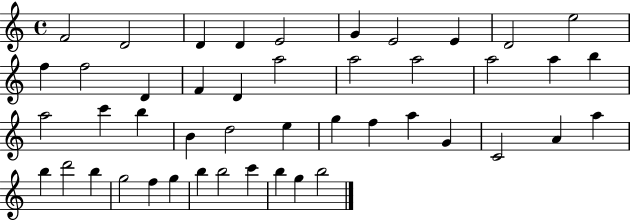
X:1
T:
M:C
L:1/8
K:C
F4 D4 | D2 D2 E4 | G2 E4 E2 | D4 e4 |
f2 f4 D2 | F2 D2 a4 | a4 a4 | a4 a2 b2 |
a4 c'2 b2 | B2 d4 e2 | g2 f2 a2 G2 | C4 A2 a2 |
b2 d'4 b2 | g4 f2 g2 | b2 b4 c'2 | b2 g2 b4 |]